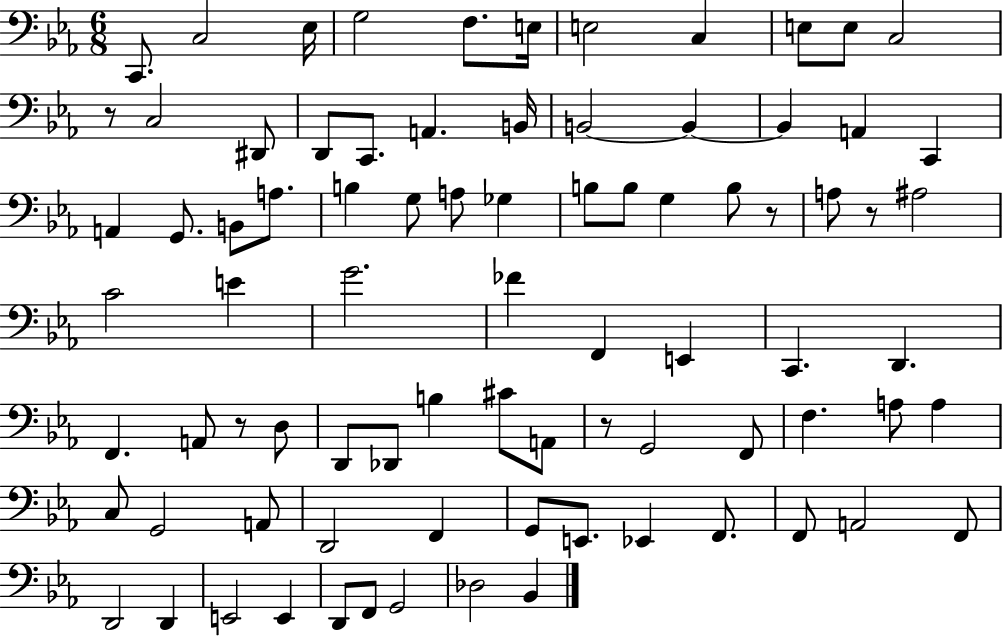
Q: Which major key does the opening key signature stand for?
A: Eb major